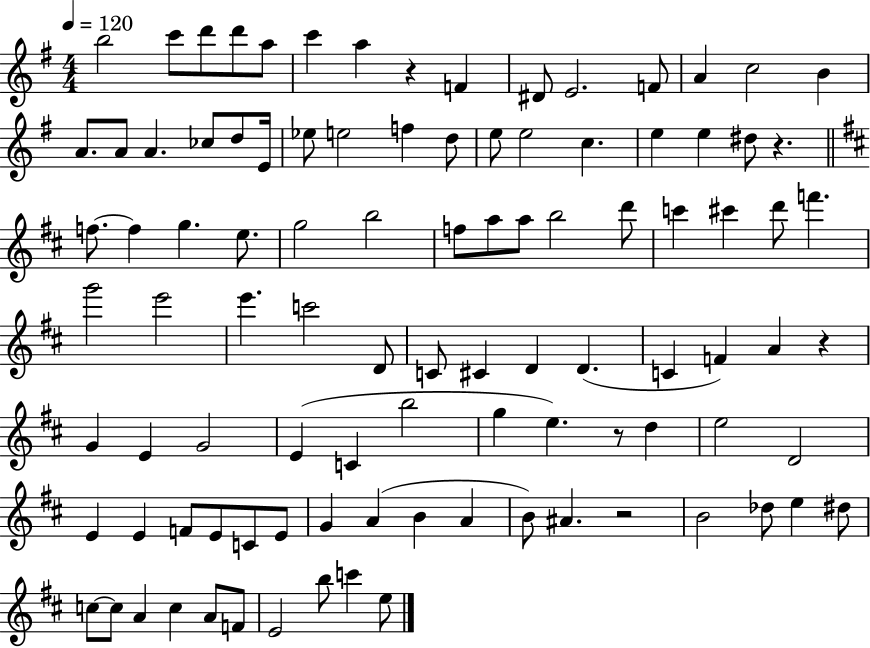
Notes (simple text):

B5/h C6/e D6/e D6/e A5/e C6/q A5/q R/q F4/q D#4/e E4/h. F4/e A4/q C5/h B4/q A4/e. A4/e A4/q. Cb5/e D5/e E4/s Eb5/e E5/h F5/q D5/e E5/e E5/h C5/q. E5/q E5/q D#5/e R/q. F5/e. F5/q G5/q. E5/e. G5/h B5/h F5/e A5/e A5/e B5/h D6/e C6/q C#6/q D6/e F6/q. G6/h E6/h E6/q. C6/h D4/e C4/e C#4/q D4/q D4/q. C4/q F4/q A4/q R/q G4/q E4/q G4/h E4/q C4/q B5/h G5/q E5/q. R/e D5/q E5/h D4/h E4/q E4/q F4/e E4/e C4/e E4/e G4/q A4/q B4/q A4/q B4/e A#4/q. R/h B4/h Db5/e E5/q D#5/e C5/e C5/e A4/q C5/q A4/e F4/e E4/h B5/e C6/q E5/e